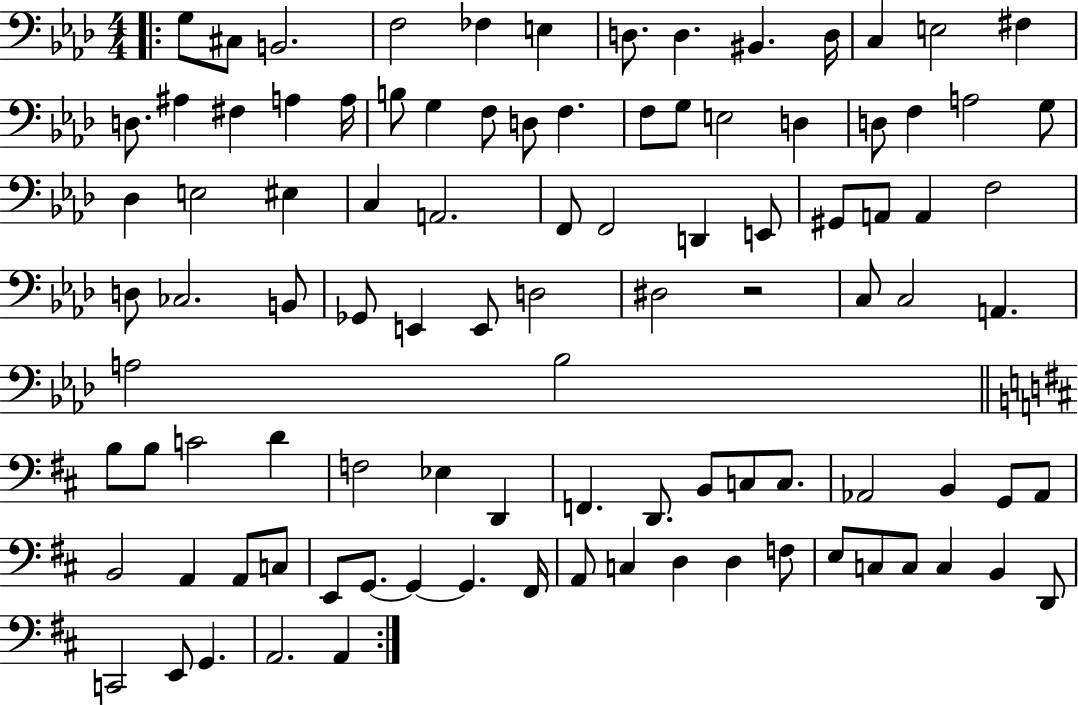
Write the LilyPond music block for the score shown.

{
  \clef bass
  \numericTimeSignature
  \time 4/4
  \key aes \major
  \repeat volta 2 { \bar ".|:" g8 cis8 b,2. | f2 fes4 e4 | d8. d4. bis,4. d16 | c4 e2 fis4 | \break d8. ais4 fis4 a4 a16 | b8 g4 f8 d8 f4. | f8 g8 e2 d4 | d8 f4 a2 g8 | \break des4 e2 eis4 | c4 a,2. | f,8 f,2 d,4 e,8 | gis,8 a,8 a,4 f2 | \break d8 ces2. b,8 | ges,8 e,4 e,8 d2 | dis2 r2 | c8 c2 a,4. | \break a2 bes2 | \bar "||" \break \key d \major b8 b8 c'2 d'4 | f2 ees4 d,4 | f,4. d,8. b,8 c8 c8. | aes,2 b,4 g,8 aes,8 | \break b,2 a,4 a,8 c8 | e,8 g,8.~ g,4~ g,4. fis,16 | a,8 c4 d4 d4 f8 | e8 c8 c8 c4 b,4 d,8 | \break c,2 e,8 g,4. | a,2. a,4 | }
}